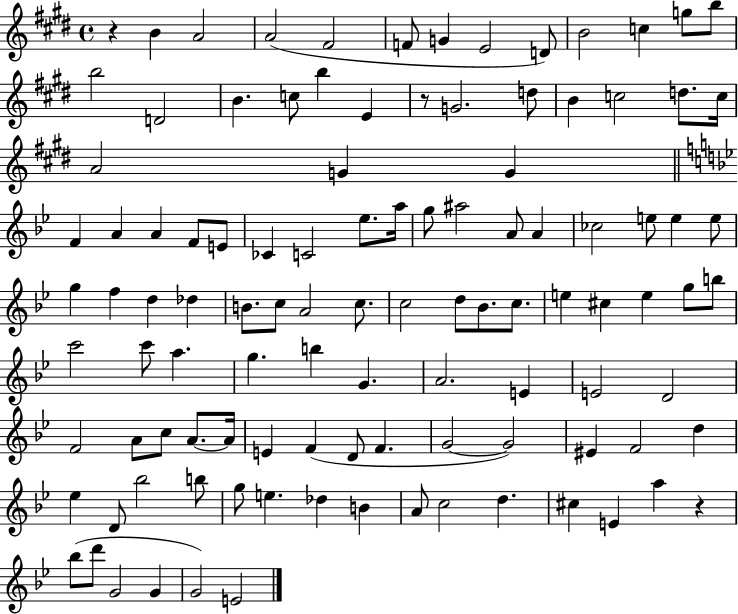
{
  \clef treble
  \time 4/4
  \defaultTimeSignature
  \key e \major
  r4 b'4 a'2 | a'2( fis'2 | f'8 g'4 e'2 d'8) | b'2 c''4 g''8 b''8 | \break b''2 d'2 | b'4. c''8 b''4 e'4 | r8 g'2. d''8 | b'4 c''2 d''8. c''16 | \break a'2 g'4 g'4 | \bar "||" \break \key bes \major f'4 a'4 a'4 f'8 e'8 | ces'4 c'2 ees''8. a''16 | g''8 ais''2 a'8 a'4 | ces''2 e''8 e''4 e''8 | \break g''4 f''4 d''4 des''4 | b'8. c''8 a'2 c''8. | c''2 d''8 bes'8. c''8. | e''4 cis''4 e''4 g''8 b''8 | \break c'''2 c'''8 a''4. | g''4. b''4 g'4. | a'2. e'4 | e'2 d'2 | \break f'2 a'8 c''8 a'8.~ a'16 | e'4 f'4( d'8 f'4. | g'2~ g'2) | eis'4 f'2 d''4 | \break ees''4 d'8 bes''2 b''8 | g''8 e''4. des''4 b'4 | a'8 c''2 d''4. | cis''4 e'4 a''4 r4 | \break bes''8( d'''8 g'2 g'4 | g'2) e'2 | \bar "|."
}